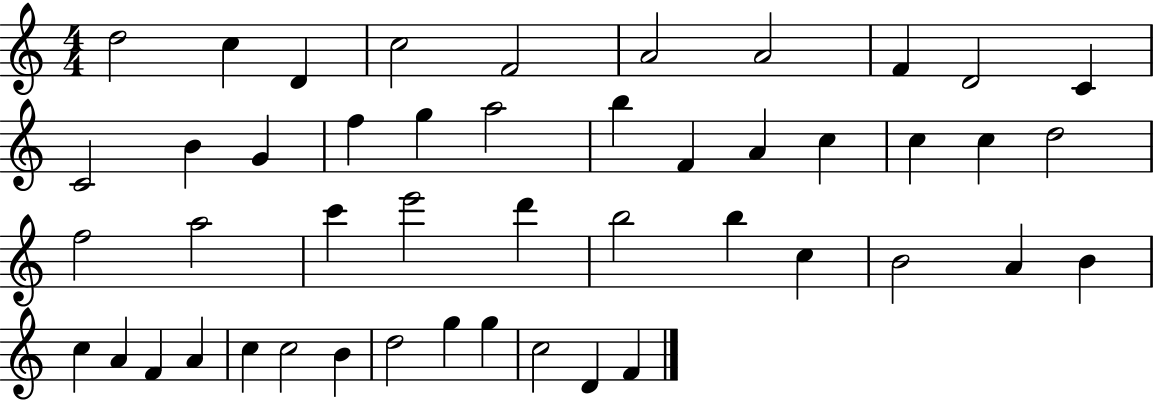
{
  \clef treble
  \numericTimeSignature
  \time 4/4
  \key c \major
  d''2 c''4 d'4 | c''2 f'2 | a'2 a'2 | f'4 d'2 c'4 | \break c'2 b'4 g'4 | f''4 g''4 a''2 | b''4 f'4 a'4 c''4 | c''4 c''4 d''2 | \break f''2 a''2 | c'''4 e'''2 d'''4 | b''2 b''4 c''4 | b'2 a'4 b'4 | \break c''4 a'4 f'4 a'4 | c''4 c''2 b'4 | d''2 g''4 g''4 | c''2 d'4 f'4 | \break \bar "|."
}